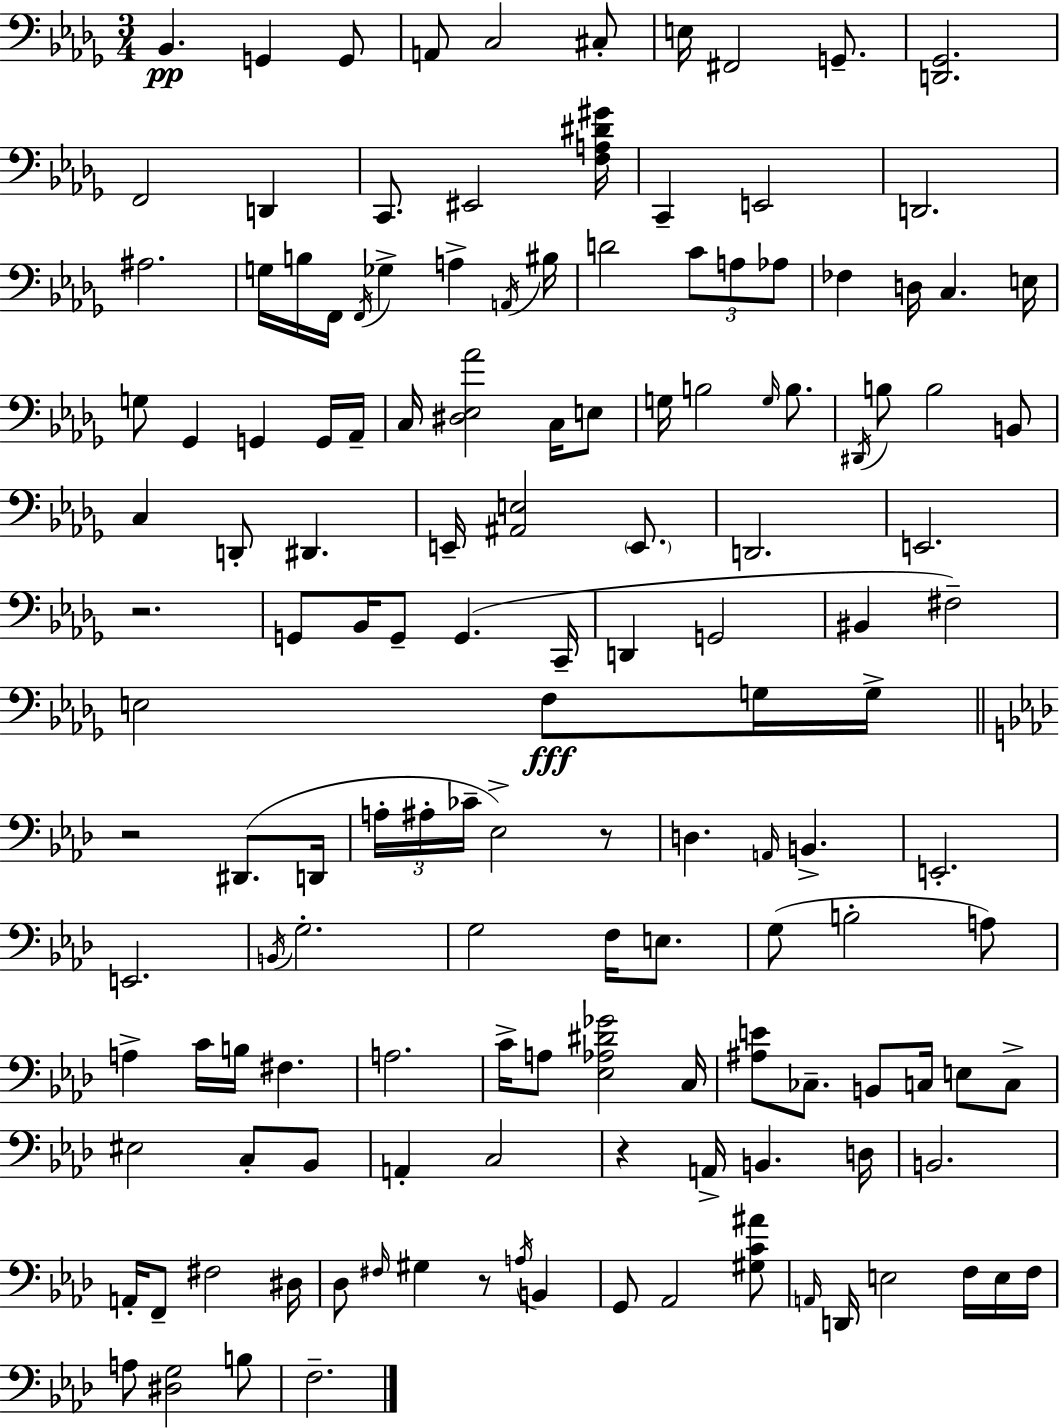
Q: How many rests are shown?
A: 5